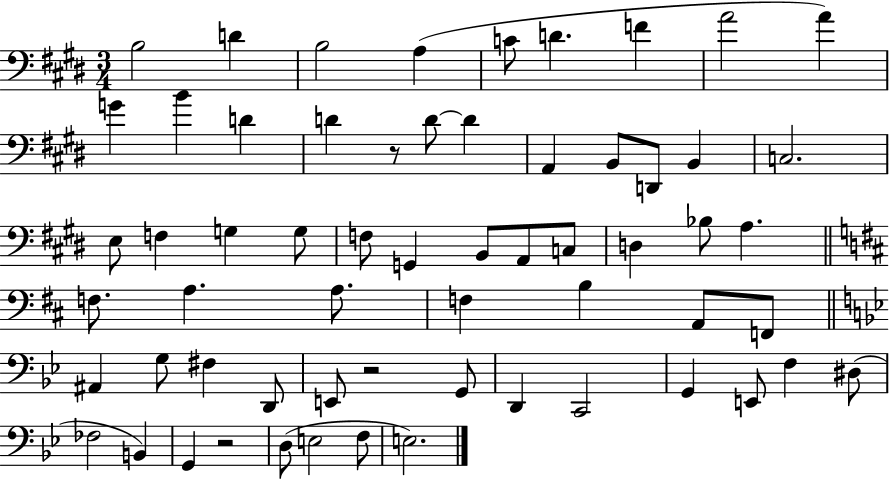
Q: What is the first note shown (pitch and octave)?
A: B3